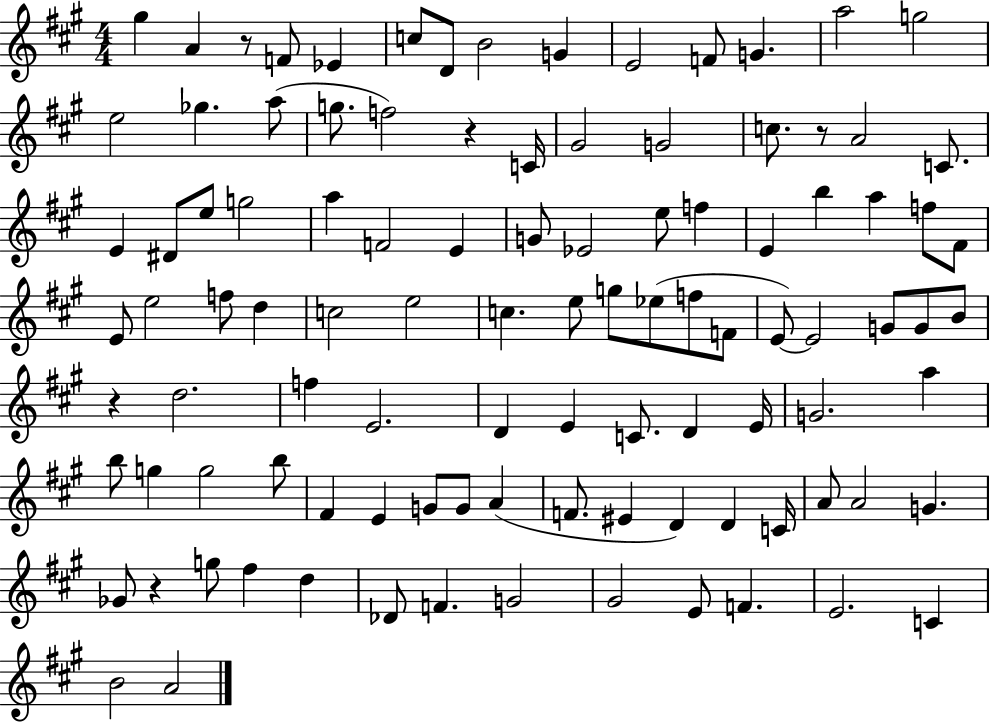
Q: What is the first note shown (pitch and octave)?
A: G#5